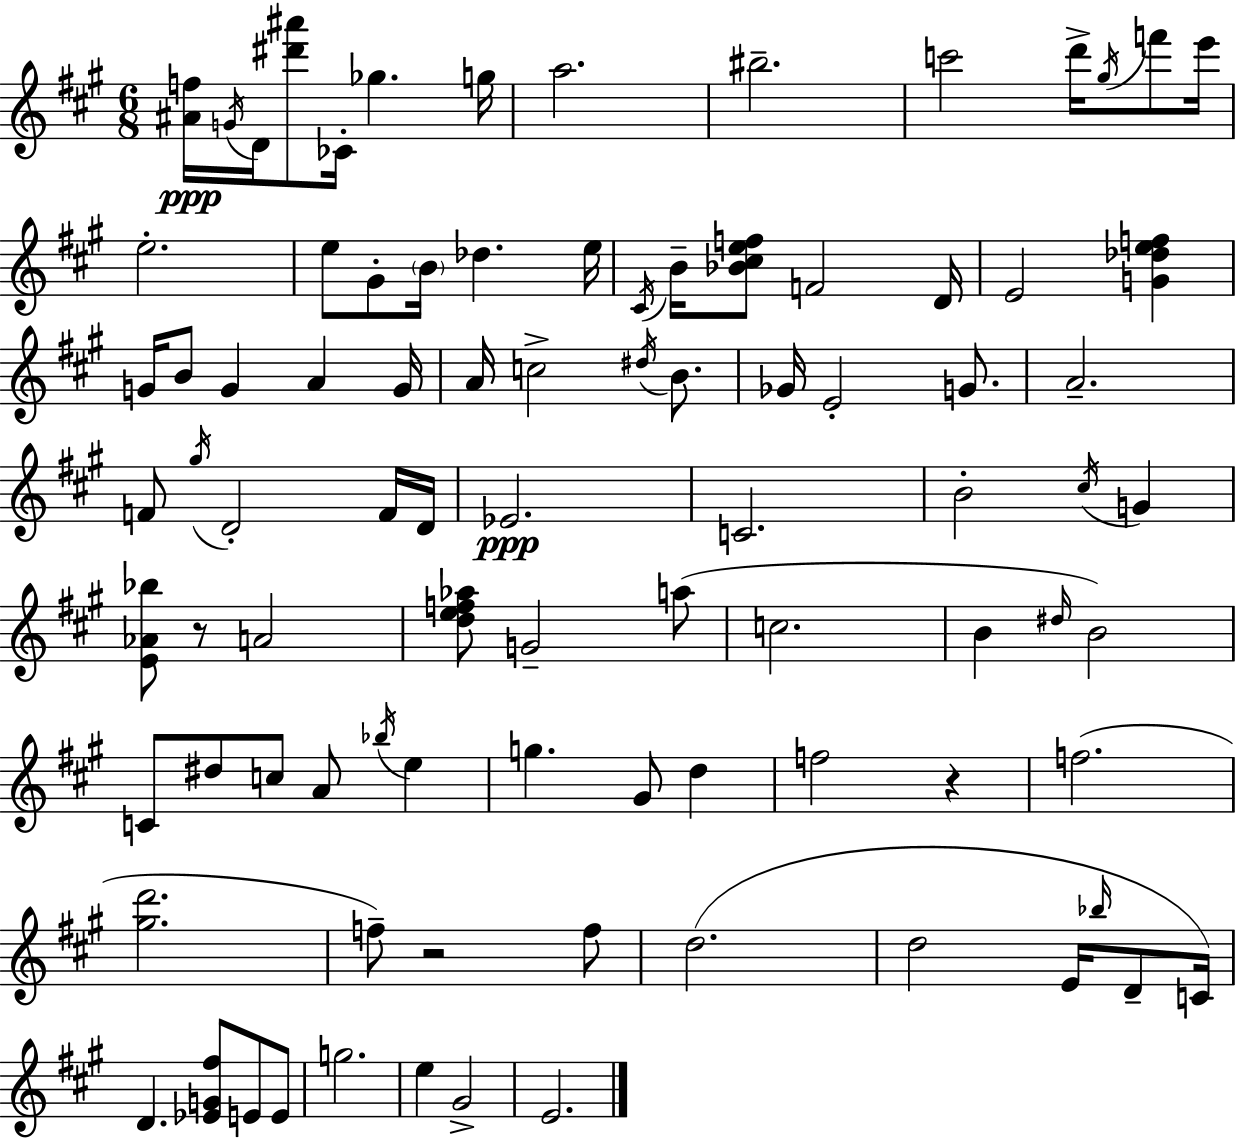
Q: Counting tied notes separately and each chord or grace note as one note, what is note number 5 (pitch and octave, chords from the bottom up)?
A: Cb4